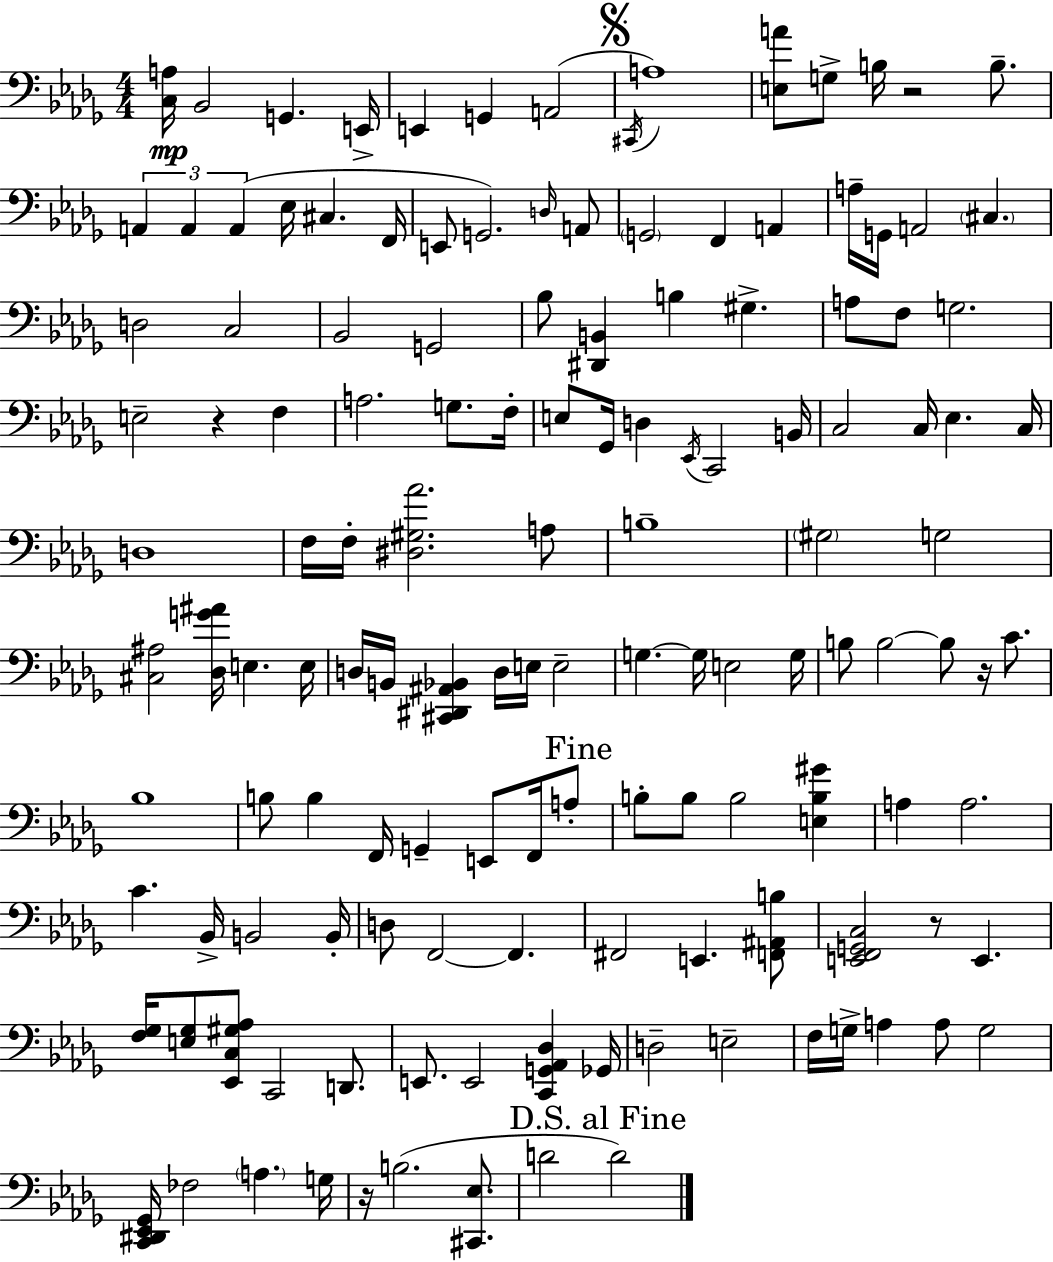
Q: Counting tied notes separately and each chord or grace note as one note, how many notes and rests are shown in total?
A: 137